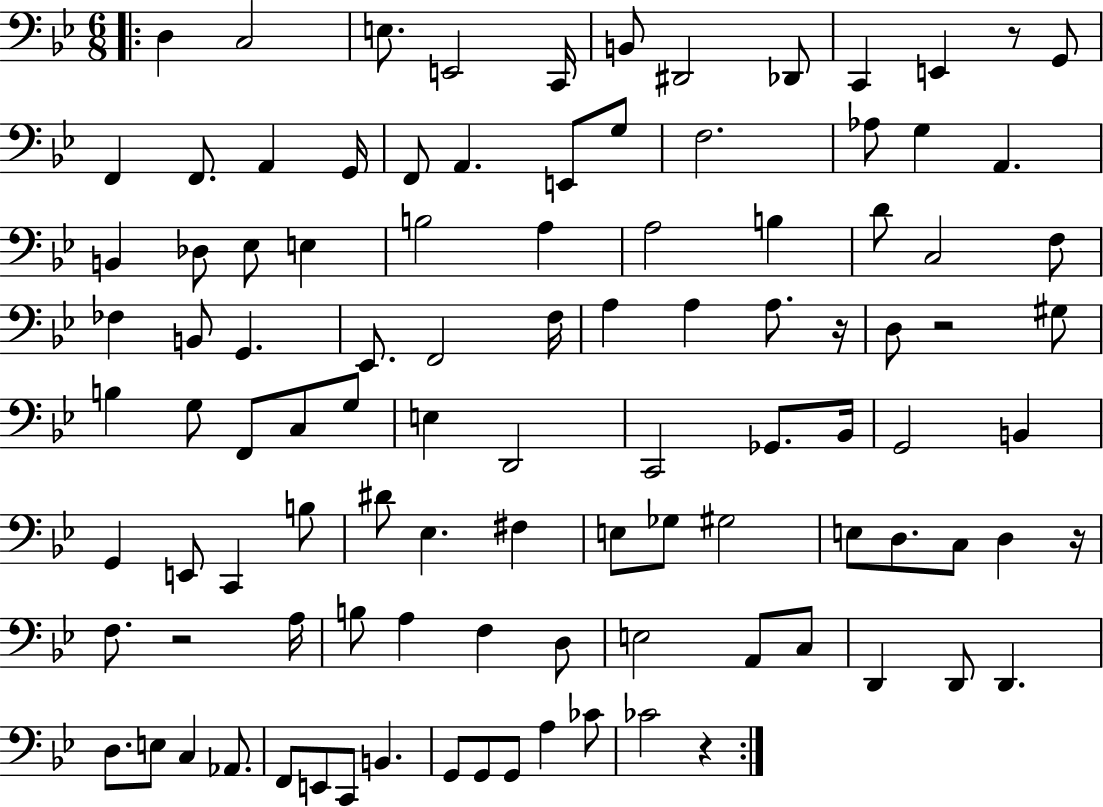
X:1
T:
M:6/8
L:1/8
K:Bb clef=bass
|: D,2 C,4 | =E,3/2 =E,,4 C,,/2 | =B,, ^D,,4 _D,, | C,,2 =E,,2 z G,, |
F,,2 F,,3/2 A,,2 G,,/2 | F,, A,,3 =E,, G, | F,6 | _A, G,2 =A,,3 |
=B,,2 _D, E, =E,2 | =B,4 A,2 | A,4 =B,2 | D C,4 F, |
_F,2 =B,, G,,3 | E,,3/2 F,,4 F,/2 | A,2 A,2 A,3/2 z/2 | D, z4 ^G, |
=B,2 G, F,, C, G, | =E,2 D,,4 | C,,4 _G,,3/2 B,,/2 | G,,4 =B,,2 |
G,,2 =E,, C,,2 =B, | ^D E,3 ^F,2 | =E, _G, ^G,4 | =E, D,3/2 C, D,2 z/2 |
F,3/2 z4 A,/2 | =B, A,2 F,2 D, | =E,4 A,, C, | D,,2 D,, D,,3 |
D,3/2 =E, C,2 _A,,3/2 | F,, =E,, C,, =B,,3 | G,, G,, G,, A,2 _C | _C4 z2 :|